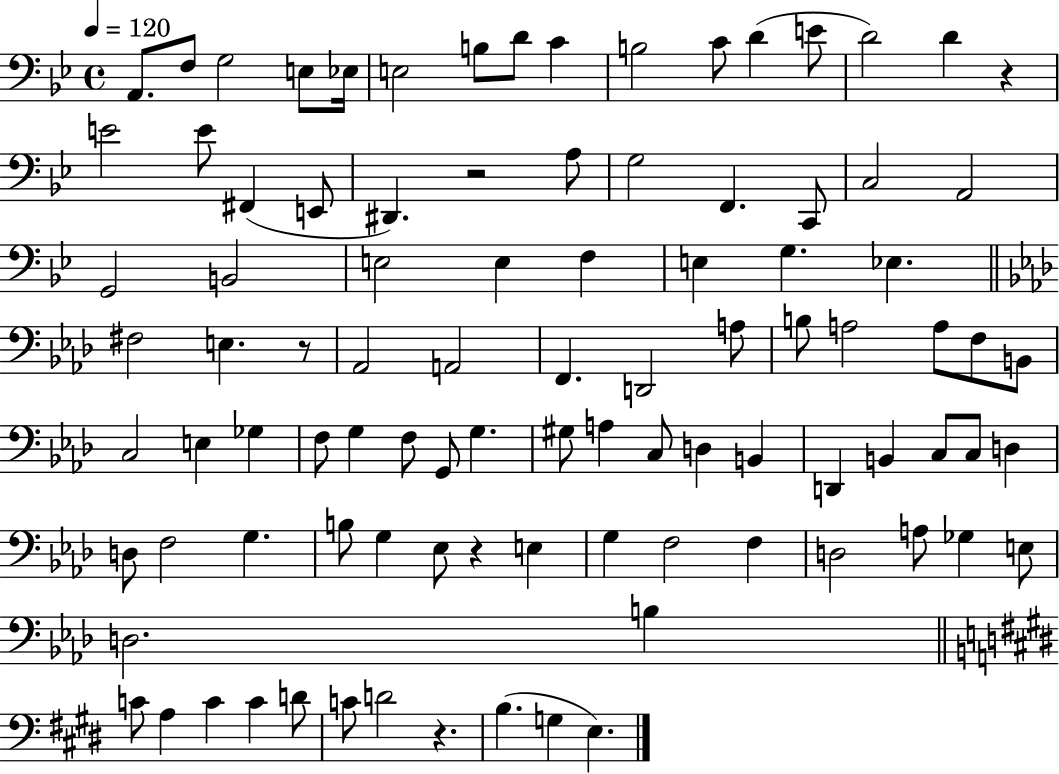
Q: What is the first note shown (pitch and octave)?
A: A2